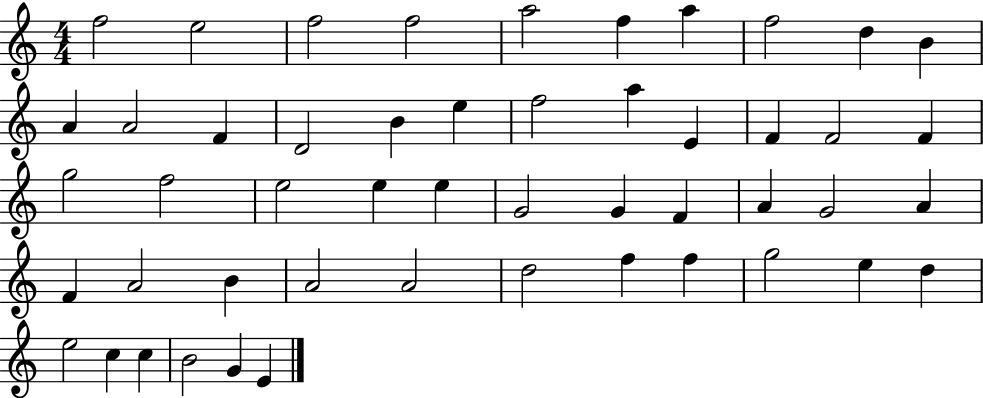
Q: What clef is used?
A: treble